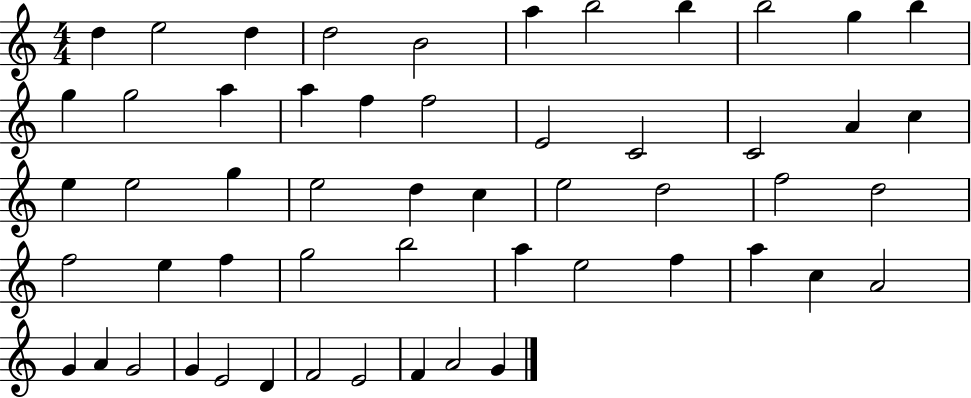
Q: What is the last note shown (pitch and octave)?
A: G4